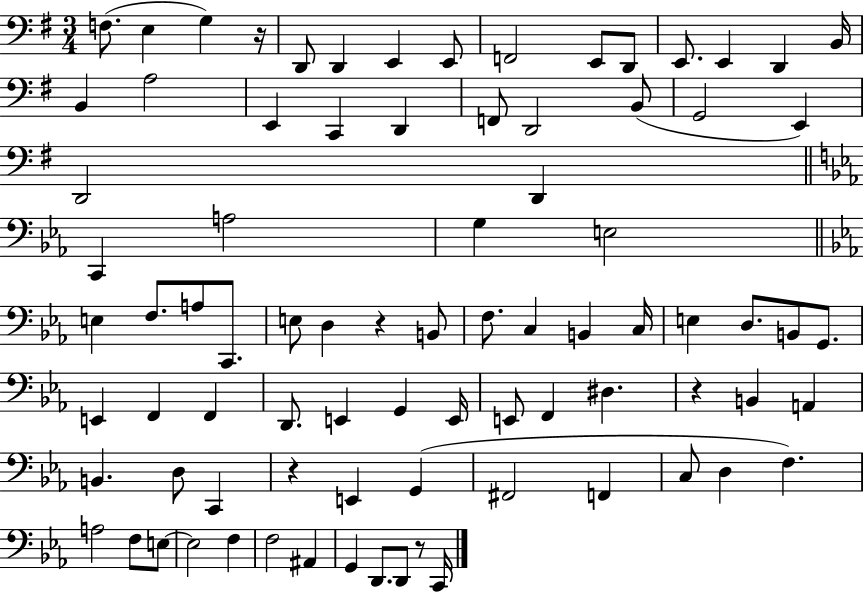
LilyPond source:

{
  \clef bass
  \numericTimeSignature
  \time 3/4
  \key g \major
  f8.( e4 g4) r16 | d,8 d,4 e,4 e,8 | f,2 e,8 d,8 | e,8. e,4 d,4 b,16 | \break b,4 a2 | e,4 c,4 d,4 | f,8 d,2 b,8( | g,2 e,4) | \break d,2 d,4 | \bar "||" \break \key ees \major c,4 a2 | g4 e2 | \bar "||" \break \key c \minor e4 f8. a8 c,8. | e8 d4 r4 b,8 | f8. c4 b,4 c16 | e4 d8. b,8 g,8. | \break e,4 f,4 f,4 | d,8. e,4 g,4 e,16 | e,8 f,4 dis4. | r4 b,4 a,4 | \break b,4. d8 c,4 | r4 e,4 g,4( | fis,2 f,4 | c8 d4 f4.) | \break a2 f8 e8~ | e2 f4 | f2 ais,4 | g,4 d,8. d,8 r8 c,16 | \break \bar "|."
}